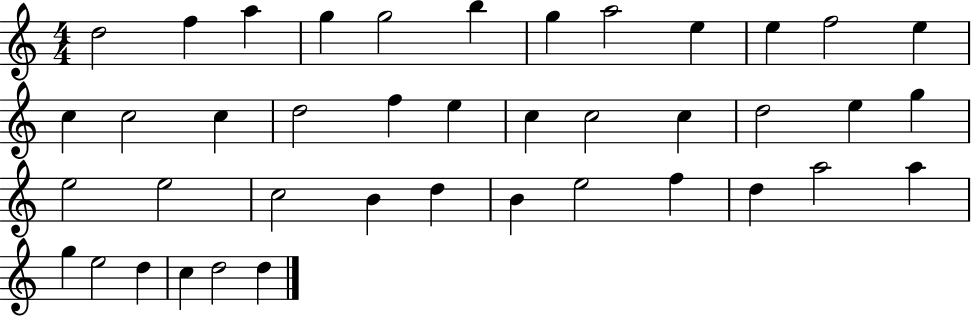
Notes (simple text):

D5/h F5/q A5/q G5/q G5/h B5/q G5/q A5/h E5/q E5/q F5/h E5/q C5/q C5/h C5/q D5/h F5/q E5/q C5/q C5/h C5/q D5/h E5/q G5/q E5/h E5/h C5/h B4/q D5/q B4/q E5/h F5/q D5/q A5/h A5/q G5/q E5/h D5/q C5/q D5/h D5/q